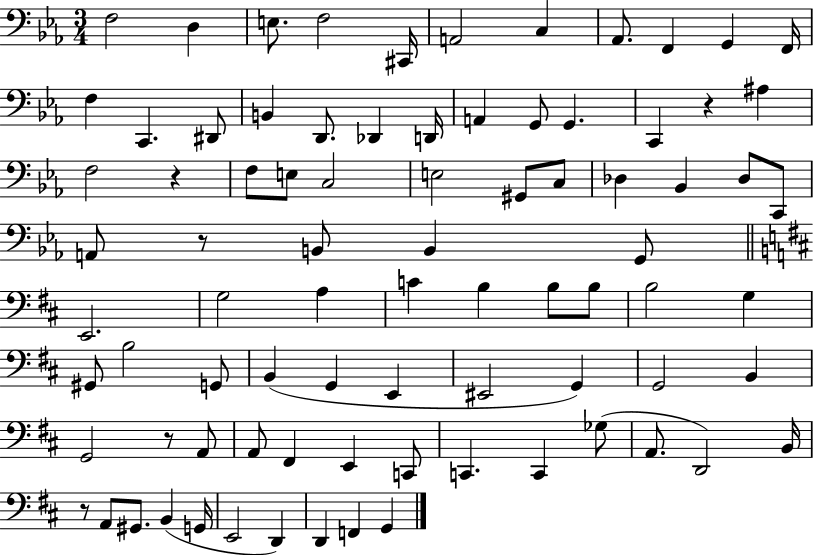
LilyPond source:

{
  \clef bass
  \numericTimeSignature
  \time 3/4
  \key ees \major
  f2 d4 | e8. f2 cis,16 | a,2 c4 | aes,8. f,4 g,4 f,16 | \break f4 c,4. dis,8 | b,4 d,8. des,4 d,16 | a,4 g,8 g,4. | c,4 r4 ais4 | \break f2 r4 | f8 e8 c2 | e2 gis,8 c8 | des4 bes,4 des8 c,8 | \break a,8 r8 b,8 b,4 g,8 | \bar "||" \break \key d \major e,2. | g2 a4 | c'4 b4 b8 b8 | b2 g4 | \break gis,8 b2 g,8 | b,4( g,4 e,4 | eis,2 g,4) | g,2 b,4 | \break g,2 r8 a,8 | a,8 fis,4 e,4 c,8 | c,4. c,4 ges8( | a,8. d,2) b,16 | \break r8 a,8 gis,8. b,4( g,16 | e,2 d,4) | d,4 f,4 g,4 | \bar "|."
}